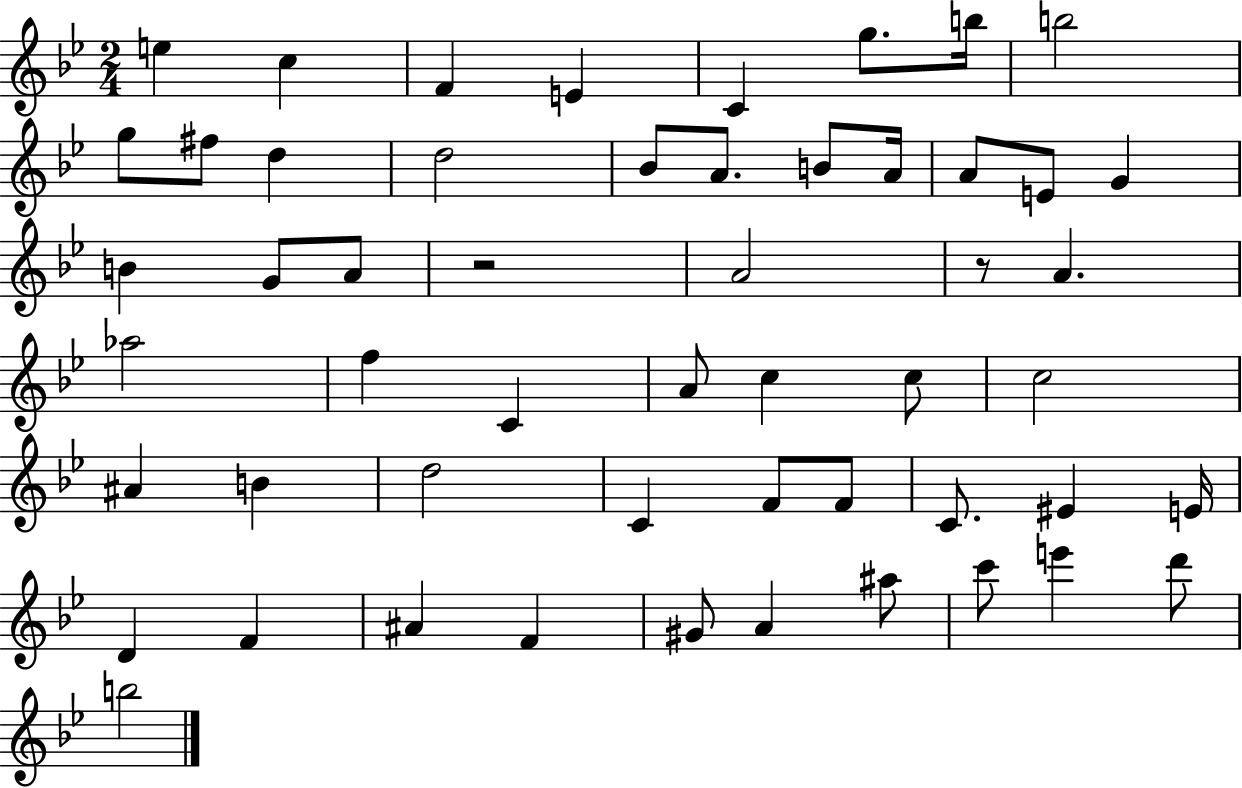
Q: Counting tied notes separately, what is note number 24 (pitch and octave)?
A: A4